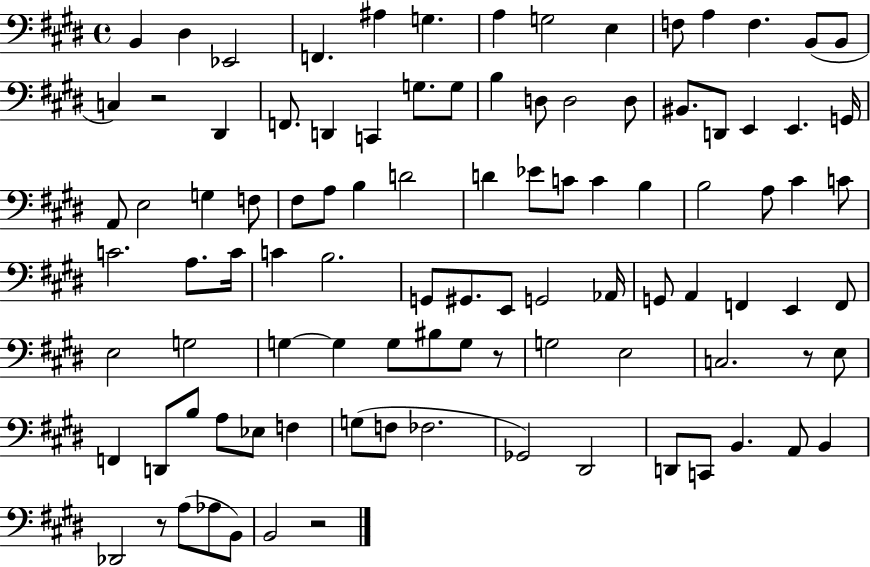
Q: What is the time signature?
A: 4/4